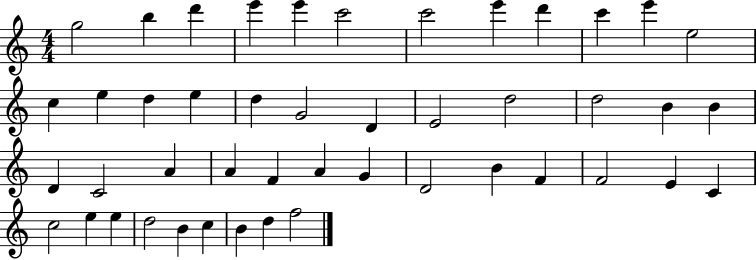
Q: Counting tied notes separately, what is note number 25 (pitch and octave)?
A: D4